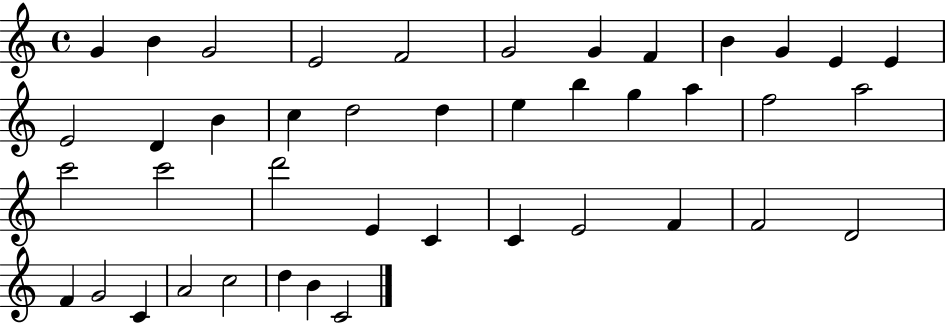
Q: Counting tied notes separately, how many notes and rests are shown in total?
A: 42